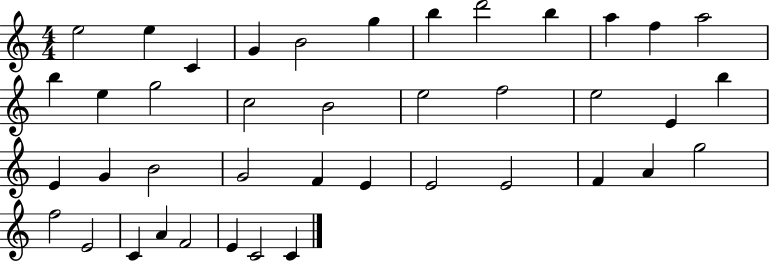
X:1
T:
M:4/4
L:1/8
K:C
e4 e2 C2 | G2 B4 g2 | b2 d'4 b2 | a2 f2 a4 |
b2 e2 g4 | c4 B4 | e4 f4 | e4 E2 b2 |
E2 G2 B4 | G4 F2 E2 | E4 E4 | F2 A2 g4 |
f4 E4 | C2 A2 F4 | E2 C4 C2 |]